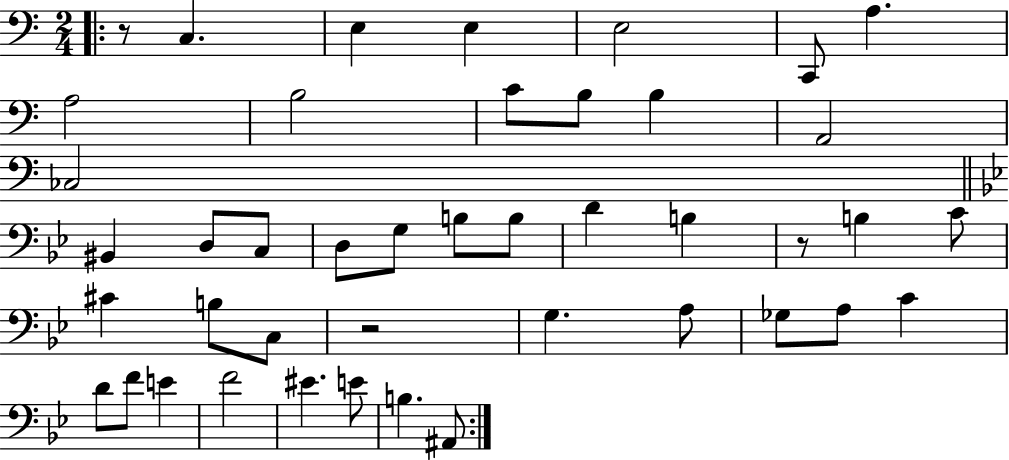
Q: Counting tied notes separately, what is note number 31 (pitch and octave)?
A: A3